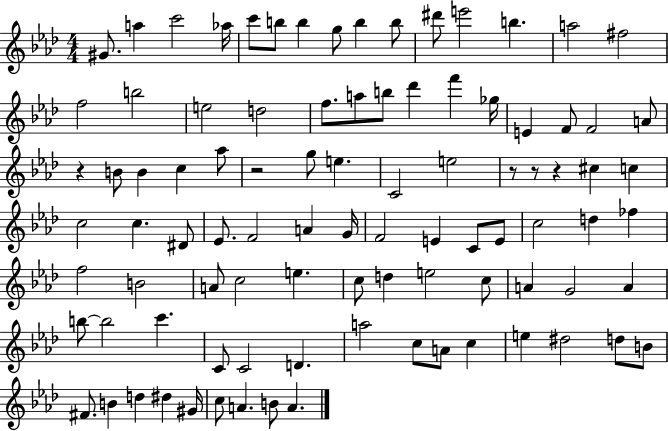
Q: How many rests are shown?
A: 5